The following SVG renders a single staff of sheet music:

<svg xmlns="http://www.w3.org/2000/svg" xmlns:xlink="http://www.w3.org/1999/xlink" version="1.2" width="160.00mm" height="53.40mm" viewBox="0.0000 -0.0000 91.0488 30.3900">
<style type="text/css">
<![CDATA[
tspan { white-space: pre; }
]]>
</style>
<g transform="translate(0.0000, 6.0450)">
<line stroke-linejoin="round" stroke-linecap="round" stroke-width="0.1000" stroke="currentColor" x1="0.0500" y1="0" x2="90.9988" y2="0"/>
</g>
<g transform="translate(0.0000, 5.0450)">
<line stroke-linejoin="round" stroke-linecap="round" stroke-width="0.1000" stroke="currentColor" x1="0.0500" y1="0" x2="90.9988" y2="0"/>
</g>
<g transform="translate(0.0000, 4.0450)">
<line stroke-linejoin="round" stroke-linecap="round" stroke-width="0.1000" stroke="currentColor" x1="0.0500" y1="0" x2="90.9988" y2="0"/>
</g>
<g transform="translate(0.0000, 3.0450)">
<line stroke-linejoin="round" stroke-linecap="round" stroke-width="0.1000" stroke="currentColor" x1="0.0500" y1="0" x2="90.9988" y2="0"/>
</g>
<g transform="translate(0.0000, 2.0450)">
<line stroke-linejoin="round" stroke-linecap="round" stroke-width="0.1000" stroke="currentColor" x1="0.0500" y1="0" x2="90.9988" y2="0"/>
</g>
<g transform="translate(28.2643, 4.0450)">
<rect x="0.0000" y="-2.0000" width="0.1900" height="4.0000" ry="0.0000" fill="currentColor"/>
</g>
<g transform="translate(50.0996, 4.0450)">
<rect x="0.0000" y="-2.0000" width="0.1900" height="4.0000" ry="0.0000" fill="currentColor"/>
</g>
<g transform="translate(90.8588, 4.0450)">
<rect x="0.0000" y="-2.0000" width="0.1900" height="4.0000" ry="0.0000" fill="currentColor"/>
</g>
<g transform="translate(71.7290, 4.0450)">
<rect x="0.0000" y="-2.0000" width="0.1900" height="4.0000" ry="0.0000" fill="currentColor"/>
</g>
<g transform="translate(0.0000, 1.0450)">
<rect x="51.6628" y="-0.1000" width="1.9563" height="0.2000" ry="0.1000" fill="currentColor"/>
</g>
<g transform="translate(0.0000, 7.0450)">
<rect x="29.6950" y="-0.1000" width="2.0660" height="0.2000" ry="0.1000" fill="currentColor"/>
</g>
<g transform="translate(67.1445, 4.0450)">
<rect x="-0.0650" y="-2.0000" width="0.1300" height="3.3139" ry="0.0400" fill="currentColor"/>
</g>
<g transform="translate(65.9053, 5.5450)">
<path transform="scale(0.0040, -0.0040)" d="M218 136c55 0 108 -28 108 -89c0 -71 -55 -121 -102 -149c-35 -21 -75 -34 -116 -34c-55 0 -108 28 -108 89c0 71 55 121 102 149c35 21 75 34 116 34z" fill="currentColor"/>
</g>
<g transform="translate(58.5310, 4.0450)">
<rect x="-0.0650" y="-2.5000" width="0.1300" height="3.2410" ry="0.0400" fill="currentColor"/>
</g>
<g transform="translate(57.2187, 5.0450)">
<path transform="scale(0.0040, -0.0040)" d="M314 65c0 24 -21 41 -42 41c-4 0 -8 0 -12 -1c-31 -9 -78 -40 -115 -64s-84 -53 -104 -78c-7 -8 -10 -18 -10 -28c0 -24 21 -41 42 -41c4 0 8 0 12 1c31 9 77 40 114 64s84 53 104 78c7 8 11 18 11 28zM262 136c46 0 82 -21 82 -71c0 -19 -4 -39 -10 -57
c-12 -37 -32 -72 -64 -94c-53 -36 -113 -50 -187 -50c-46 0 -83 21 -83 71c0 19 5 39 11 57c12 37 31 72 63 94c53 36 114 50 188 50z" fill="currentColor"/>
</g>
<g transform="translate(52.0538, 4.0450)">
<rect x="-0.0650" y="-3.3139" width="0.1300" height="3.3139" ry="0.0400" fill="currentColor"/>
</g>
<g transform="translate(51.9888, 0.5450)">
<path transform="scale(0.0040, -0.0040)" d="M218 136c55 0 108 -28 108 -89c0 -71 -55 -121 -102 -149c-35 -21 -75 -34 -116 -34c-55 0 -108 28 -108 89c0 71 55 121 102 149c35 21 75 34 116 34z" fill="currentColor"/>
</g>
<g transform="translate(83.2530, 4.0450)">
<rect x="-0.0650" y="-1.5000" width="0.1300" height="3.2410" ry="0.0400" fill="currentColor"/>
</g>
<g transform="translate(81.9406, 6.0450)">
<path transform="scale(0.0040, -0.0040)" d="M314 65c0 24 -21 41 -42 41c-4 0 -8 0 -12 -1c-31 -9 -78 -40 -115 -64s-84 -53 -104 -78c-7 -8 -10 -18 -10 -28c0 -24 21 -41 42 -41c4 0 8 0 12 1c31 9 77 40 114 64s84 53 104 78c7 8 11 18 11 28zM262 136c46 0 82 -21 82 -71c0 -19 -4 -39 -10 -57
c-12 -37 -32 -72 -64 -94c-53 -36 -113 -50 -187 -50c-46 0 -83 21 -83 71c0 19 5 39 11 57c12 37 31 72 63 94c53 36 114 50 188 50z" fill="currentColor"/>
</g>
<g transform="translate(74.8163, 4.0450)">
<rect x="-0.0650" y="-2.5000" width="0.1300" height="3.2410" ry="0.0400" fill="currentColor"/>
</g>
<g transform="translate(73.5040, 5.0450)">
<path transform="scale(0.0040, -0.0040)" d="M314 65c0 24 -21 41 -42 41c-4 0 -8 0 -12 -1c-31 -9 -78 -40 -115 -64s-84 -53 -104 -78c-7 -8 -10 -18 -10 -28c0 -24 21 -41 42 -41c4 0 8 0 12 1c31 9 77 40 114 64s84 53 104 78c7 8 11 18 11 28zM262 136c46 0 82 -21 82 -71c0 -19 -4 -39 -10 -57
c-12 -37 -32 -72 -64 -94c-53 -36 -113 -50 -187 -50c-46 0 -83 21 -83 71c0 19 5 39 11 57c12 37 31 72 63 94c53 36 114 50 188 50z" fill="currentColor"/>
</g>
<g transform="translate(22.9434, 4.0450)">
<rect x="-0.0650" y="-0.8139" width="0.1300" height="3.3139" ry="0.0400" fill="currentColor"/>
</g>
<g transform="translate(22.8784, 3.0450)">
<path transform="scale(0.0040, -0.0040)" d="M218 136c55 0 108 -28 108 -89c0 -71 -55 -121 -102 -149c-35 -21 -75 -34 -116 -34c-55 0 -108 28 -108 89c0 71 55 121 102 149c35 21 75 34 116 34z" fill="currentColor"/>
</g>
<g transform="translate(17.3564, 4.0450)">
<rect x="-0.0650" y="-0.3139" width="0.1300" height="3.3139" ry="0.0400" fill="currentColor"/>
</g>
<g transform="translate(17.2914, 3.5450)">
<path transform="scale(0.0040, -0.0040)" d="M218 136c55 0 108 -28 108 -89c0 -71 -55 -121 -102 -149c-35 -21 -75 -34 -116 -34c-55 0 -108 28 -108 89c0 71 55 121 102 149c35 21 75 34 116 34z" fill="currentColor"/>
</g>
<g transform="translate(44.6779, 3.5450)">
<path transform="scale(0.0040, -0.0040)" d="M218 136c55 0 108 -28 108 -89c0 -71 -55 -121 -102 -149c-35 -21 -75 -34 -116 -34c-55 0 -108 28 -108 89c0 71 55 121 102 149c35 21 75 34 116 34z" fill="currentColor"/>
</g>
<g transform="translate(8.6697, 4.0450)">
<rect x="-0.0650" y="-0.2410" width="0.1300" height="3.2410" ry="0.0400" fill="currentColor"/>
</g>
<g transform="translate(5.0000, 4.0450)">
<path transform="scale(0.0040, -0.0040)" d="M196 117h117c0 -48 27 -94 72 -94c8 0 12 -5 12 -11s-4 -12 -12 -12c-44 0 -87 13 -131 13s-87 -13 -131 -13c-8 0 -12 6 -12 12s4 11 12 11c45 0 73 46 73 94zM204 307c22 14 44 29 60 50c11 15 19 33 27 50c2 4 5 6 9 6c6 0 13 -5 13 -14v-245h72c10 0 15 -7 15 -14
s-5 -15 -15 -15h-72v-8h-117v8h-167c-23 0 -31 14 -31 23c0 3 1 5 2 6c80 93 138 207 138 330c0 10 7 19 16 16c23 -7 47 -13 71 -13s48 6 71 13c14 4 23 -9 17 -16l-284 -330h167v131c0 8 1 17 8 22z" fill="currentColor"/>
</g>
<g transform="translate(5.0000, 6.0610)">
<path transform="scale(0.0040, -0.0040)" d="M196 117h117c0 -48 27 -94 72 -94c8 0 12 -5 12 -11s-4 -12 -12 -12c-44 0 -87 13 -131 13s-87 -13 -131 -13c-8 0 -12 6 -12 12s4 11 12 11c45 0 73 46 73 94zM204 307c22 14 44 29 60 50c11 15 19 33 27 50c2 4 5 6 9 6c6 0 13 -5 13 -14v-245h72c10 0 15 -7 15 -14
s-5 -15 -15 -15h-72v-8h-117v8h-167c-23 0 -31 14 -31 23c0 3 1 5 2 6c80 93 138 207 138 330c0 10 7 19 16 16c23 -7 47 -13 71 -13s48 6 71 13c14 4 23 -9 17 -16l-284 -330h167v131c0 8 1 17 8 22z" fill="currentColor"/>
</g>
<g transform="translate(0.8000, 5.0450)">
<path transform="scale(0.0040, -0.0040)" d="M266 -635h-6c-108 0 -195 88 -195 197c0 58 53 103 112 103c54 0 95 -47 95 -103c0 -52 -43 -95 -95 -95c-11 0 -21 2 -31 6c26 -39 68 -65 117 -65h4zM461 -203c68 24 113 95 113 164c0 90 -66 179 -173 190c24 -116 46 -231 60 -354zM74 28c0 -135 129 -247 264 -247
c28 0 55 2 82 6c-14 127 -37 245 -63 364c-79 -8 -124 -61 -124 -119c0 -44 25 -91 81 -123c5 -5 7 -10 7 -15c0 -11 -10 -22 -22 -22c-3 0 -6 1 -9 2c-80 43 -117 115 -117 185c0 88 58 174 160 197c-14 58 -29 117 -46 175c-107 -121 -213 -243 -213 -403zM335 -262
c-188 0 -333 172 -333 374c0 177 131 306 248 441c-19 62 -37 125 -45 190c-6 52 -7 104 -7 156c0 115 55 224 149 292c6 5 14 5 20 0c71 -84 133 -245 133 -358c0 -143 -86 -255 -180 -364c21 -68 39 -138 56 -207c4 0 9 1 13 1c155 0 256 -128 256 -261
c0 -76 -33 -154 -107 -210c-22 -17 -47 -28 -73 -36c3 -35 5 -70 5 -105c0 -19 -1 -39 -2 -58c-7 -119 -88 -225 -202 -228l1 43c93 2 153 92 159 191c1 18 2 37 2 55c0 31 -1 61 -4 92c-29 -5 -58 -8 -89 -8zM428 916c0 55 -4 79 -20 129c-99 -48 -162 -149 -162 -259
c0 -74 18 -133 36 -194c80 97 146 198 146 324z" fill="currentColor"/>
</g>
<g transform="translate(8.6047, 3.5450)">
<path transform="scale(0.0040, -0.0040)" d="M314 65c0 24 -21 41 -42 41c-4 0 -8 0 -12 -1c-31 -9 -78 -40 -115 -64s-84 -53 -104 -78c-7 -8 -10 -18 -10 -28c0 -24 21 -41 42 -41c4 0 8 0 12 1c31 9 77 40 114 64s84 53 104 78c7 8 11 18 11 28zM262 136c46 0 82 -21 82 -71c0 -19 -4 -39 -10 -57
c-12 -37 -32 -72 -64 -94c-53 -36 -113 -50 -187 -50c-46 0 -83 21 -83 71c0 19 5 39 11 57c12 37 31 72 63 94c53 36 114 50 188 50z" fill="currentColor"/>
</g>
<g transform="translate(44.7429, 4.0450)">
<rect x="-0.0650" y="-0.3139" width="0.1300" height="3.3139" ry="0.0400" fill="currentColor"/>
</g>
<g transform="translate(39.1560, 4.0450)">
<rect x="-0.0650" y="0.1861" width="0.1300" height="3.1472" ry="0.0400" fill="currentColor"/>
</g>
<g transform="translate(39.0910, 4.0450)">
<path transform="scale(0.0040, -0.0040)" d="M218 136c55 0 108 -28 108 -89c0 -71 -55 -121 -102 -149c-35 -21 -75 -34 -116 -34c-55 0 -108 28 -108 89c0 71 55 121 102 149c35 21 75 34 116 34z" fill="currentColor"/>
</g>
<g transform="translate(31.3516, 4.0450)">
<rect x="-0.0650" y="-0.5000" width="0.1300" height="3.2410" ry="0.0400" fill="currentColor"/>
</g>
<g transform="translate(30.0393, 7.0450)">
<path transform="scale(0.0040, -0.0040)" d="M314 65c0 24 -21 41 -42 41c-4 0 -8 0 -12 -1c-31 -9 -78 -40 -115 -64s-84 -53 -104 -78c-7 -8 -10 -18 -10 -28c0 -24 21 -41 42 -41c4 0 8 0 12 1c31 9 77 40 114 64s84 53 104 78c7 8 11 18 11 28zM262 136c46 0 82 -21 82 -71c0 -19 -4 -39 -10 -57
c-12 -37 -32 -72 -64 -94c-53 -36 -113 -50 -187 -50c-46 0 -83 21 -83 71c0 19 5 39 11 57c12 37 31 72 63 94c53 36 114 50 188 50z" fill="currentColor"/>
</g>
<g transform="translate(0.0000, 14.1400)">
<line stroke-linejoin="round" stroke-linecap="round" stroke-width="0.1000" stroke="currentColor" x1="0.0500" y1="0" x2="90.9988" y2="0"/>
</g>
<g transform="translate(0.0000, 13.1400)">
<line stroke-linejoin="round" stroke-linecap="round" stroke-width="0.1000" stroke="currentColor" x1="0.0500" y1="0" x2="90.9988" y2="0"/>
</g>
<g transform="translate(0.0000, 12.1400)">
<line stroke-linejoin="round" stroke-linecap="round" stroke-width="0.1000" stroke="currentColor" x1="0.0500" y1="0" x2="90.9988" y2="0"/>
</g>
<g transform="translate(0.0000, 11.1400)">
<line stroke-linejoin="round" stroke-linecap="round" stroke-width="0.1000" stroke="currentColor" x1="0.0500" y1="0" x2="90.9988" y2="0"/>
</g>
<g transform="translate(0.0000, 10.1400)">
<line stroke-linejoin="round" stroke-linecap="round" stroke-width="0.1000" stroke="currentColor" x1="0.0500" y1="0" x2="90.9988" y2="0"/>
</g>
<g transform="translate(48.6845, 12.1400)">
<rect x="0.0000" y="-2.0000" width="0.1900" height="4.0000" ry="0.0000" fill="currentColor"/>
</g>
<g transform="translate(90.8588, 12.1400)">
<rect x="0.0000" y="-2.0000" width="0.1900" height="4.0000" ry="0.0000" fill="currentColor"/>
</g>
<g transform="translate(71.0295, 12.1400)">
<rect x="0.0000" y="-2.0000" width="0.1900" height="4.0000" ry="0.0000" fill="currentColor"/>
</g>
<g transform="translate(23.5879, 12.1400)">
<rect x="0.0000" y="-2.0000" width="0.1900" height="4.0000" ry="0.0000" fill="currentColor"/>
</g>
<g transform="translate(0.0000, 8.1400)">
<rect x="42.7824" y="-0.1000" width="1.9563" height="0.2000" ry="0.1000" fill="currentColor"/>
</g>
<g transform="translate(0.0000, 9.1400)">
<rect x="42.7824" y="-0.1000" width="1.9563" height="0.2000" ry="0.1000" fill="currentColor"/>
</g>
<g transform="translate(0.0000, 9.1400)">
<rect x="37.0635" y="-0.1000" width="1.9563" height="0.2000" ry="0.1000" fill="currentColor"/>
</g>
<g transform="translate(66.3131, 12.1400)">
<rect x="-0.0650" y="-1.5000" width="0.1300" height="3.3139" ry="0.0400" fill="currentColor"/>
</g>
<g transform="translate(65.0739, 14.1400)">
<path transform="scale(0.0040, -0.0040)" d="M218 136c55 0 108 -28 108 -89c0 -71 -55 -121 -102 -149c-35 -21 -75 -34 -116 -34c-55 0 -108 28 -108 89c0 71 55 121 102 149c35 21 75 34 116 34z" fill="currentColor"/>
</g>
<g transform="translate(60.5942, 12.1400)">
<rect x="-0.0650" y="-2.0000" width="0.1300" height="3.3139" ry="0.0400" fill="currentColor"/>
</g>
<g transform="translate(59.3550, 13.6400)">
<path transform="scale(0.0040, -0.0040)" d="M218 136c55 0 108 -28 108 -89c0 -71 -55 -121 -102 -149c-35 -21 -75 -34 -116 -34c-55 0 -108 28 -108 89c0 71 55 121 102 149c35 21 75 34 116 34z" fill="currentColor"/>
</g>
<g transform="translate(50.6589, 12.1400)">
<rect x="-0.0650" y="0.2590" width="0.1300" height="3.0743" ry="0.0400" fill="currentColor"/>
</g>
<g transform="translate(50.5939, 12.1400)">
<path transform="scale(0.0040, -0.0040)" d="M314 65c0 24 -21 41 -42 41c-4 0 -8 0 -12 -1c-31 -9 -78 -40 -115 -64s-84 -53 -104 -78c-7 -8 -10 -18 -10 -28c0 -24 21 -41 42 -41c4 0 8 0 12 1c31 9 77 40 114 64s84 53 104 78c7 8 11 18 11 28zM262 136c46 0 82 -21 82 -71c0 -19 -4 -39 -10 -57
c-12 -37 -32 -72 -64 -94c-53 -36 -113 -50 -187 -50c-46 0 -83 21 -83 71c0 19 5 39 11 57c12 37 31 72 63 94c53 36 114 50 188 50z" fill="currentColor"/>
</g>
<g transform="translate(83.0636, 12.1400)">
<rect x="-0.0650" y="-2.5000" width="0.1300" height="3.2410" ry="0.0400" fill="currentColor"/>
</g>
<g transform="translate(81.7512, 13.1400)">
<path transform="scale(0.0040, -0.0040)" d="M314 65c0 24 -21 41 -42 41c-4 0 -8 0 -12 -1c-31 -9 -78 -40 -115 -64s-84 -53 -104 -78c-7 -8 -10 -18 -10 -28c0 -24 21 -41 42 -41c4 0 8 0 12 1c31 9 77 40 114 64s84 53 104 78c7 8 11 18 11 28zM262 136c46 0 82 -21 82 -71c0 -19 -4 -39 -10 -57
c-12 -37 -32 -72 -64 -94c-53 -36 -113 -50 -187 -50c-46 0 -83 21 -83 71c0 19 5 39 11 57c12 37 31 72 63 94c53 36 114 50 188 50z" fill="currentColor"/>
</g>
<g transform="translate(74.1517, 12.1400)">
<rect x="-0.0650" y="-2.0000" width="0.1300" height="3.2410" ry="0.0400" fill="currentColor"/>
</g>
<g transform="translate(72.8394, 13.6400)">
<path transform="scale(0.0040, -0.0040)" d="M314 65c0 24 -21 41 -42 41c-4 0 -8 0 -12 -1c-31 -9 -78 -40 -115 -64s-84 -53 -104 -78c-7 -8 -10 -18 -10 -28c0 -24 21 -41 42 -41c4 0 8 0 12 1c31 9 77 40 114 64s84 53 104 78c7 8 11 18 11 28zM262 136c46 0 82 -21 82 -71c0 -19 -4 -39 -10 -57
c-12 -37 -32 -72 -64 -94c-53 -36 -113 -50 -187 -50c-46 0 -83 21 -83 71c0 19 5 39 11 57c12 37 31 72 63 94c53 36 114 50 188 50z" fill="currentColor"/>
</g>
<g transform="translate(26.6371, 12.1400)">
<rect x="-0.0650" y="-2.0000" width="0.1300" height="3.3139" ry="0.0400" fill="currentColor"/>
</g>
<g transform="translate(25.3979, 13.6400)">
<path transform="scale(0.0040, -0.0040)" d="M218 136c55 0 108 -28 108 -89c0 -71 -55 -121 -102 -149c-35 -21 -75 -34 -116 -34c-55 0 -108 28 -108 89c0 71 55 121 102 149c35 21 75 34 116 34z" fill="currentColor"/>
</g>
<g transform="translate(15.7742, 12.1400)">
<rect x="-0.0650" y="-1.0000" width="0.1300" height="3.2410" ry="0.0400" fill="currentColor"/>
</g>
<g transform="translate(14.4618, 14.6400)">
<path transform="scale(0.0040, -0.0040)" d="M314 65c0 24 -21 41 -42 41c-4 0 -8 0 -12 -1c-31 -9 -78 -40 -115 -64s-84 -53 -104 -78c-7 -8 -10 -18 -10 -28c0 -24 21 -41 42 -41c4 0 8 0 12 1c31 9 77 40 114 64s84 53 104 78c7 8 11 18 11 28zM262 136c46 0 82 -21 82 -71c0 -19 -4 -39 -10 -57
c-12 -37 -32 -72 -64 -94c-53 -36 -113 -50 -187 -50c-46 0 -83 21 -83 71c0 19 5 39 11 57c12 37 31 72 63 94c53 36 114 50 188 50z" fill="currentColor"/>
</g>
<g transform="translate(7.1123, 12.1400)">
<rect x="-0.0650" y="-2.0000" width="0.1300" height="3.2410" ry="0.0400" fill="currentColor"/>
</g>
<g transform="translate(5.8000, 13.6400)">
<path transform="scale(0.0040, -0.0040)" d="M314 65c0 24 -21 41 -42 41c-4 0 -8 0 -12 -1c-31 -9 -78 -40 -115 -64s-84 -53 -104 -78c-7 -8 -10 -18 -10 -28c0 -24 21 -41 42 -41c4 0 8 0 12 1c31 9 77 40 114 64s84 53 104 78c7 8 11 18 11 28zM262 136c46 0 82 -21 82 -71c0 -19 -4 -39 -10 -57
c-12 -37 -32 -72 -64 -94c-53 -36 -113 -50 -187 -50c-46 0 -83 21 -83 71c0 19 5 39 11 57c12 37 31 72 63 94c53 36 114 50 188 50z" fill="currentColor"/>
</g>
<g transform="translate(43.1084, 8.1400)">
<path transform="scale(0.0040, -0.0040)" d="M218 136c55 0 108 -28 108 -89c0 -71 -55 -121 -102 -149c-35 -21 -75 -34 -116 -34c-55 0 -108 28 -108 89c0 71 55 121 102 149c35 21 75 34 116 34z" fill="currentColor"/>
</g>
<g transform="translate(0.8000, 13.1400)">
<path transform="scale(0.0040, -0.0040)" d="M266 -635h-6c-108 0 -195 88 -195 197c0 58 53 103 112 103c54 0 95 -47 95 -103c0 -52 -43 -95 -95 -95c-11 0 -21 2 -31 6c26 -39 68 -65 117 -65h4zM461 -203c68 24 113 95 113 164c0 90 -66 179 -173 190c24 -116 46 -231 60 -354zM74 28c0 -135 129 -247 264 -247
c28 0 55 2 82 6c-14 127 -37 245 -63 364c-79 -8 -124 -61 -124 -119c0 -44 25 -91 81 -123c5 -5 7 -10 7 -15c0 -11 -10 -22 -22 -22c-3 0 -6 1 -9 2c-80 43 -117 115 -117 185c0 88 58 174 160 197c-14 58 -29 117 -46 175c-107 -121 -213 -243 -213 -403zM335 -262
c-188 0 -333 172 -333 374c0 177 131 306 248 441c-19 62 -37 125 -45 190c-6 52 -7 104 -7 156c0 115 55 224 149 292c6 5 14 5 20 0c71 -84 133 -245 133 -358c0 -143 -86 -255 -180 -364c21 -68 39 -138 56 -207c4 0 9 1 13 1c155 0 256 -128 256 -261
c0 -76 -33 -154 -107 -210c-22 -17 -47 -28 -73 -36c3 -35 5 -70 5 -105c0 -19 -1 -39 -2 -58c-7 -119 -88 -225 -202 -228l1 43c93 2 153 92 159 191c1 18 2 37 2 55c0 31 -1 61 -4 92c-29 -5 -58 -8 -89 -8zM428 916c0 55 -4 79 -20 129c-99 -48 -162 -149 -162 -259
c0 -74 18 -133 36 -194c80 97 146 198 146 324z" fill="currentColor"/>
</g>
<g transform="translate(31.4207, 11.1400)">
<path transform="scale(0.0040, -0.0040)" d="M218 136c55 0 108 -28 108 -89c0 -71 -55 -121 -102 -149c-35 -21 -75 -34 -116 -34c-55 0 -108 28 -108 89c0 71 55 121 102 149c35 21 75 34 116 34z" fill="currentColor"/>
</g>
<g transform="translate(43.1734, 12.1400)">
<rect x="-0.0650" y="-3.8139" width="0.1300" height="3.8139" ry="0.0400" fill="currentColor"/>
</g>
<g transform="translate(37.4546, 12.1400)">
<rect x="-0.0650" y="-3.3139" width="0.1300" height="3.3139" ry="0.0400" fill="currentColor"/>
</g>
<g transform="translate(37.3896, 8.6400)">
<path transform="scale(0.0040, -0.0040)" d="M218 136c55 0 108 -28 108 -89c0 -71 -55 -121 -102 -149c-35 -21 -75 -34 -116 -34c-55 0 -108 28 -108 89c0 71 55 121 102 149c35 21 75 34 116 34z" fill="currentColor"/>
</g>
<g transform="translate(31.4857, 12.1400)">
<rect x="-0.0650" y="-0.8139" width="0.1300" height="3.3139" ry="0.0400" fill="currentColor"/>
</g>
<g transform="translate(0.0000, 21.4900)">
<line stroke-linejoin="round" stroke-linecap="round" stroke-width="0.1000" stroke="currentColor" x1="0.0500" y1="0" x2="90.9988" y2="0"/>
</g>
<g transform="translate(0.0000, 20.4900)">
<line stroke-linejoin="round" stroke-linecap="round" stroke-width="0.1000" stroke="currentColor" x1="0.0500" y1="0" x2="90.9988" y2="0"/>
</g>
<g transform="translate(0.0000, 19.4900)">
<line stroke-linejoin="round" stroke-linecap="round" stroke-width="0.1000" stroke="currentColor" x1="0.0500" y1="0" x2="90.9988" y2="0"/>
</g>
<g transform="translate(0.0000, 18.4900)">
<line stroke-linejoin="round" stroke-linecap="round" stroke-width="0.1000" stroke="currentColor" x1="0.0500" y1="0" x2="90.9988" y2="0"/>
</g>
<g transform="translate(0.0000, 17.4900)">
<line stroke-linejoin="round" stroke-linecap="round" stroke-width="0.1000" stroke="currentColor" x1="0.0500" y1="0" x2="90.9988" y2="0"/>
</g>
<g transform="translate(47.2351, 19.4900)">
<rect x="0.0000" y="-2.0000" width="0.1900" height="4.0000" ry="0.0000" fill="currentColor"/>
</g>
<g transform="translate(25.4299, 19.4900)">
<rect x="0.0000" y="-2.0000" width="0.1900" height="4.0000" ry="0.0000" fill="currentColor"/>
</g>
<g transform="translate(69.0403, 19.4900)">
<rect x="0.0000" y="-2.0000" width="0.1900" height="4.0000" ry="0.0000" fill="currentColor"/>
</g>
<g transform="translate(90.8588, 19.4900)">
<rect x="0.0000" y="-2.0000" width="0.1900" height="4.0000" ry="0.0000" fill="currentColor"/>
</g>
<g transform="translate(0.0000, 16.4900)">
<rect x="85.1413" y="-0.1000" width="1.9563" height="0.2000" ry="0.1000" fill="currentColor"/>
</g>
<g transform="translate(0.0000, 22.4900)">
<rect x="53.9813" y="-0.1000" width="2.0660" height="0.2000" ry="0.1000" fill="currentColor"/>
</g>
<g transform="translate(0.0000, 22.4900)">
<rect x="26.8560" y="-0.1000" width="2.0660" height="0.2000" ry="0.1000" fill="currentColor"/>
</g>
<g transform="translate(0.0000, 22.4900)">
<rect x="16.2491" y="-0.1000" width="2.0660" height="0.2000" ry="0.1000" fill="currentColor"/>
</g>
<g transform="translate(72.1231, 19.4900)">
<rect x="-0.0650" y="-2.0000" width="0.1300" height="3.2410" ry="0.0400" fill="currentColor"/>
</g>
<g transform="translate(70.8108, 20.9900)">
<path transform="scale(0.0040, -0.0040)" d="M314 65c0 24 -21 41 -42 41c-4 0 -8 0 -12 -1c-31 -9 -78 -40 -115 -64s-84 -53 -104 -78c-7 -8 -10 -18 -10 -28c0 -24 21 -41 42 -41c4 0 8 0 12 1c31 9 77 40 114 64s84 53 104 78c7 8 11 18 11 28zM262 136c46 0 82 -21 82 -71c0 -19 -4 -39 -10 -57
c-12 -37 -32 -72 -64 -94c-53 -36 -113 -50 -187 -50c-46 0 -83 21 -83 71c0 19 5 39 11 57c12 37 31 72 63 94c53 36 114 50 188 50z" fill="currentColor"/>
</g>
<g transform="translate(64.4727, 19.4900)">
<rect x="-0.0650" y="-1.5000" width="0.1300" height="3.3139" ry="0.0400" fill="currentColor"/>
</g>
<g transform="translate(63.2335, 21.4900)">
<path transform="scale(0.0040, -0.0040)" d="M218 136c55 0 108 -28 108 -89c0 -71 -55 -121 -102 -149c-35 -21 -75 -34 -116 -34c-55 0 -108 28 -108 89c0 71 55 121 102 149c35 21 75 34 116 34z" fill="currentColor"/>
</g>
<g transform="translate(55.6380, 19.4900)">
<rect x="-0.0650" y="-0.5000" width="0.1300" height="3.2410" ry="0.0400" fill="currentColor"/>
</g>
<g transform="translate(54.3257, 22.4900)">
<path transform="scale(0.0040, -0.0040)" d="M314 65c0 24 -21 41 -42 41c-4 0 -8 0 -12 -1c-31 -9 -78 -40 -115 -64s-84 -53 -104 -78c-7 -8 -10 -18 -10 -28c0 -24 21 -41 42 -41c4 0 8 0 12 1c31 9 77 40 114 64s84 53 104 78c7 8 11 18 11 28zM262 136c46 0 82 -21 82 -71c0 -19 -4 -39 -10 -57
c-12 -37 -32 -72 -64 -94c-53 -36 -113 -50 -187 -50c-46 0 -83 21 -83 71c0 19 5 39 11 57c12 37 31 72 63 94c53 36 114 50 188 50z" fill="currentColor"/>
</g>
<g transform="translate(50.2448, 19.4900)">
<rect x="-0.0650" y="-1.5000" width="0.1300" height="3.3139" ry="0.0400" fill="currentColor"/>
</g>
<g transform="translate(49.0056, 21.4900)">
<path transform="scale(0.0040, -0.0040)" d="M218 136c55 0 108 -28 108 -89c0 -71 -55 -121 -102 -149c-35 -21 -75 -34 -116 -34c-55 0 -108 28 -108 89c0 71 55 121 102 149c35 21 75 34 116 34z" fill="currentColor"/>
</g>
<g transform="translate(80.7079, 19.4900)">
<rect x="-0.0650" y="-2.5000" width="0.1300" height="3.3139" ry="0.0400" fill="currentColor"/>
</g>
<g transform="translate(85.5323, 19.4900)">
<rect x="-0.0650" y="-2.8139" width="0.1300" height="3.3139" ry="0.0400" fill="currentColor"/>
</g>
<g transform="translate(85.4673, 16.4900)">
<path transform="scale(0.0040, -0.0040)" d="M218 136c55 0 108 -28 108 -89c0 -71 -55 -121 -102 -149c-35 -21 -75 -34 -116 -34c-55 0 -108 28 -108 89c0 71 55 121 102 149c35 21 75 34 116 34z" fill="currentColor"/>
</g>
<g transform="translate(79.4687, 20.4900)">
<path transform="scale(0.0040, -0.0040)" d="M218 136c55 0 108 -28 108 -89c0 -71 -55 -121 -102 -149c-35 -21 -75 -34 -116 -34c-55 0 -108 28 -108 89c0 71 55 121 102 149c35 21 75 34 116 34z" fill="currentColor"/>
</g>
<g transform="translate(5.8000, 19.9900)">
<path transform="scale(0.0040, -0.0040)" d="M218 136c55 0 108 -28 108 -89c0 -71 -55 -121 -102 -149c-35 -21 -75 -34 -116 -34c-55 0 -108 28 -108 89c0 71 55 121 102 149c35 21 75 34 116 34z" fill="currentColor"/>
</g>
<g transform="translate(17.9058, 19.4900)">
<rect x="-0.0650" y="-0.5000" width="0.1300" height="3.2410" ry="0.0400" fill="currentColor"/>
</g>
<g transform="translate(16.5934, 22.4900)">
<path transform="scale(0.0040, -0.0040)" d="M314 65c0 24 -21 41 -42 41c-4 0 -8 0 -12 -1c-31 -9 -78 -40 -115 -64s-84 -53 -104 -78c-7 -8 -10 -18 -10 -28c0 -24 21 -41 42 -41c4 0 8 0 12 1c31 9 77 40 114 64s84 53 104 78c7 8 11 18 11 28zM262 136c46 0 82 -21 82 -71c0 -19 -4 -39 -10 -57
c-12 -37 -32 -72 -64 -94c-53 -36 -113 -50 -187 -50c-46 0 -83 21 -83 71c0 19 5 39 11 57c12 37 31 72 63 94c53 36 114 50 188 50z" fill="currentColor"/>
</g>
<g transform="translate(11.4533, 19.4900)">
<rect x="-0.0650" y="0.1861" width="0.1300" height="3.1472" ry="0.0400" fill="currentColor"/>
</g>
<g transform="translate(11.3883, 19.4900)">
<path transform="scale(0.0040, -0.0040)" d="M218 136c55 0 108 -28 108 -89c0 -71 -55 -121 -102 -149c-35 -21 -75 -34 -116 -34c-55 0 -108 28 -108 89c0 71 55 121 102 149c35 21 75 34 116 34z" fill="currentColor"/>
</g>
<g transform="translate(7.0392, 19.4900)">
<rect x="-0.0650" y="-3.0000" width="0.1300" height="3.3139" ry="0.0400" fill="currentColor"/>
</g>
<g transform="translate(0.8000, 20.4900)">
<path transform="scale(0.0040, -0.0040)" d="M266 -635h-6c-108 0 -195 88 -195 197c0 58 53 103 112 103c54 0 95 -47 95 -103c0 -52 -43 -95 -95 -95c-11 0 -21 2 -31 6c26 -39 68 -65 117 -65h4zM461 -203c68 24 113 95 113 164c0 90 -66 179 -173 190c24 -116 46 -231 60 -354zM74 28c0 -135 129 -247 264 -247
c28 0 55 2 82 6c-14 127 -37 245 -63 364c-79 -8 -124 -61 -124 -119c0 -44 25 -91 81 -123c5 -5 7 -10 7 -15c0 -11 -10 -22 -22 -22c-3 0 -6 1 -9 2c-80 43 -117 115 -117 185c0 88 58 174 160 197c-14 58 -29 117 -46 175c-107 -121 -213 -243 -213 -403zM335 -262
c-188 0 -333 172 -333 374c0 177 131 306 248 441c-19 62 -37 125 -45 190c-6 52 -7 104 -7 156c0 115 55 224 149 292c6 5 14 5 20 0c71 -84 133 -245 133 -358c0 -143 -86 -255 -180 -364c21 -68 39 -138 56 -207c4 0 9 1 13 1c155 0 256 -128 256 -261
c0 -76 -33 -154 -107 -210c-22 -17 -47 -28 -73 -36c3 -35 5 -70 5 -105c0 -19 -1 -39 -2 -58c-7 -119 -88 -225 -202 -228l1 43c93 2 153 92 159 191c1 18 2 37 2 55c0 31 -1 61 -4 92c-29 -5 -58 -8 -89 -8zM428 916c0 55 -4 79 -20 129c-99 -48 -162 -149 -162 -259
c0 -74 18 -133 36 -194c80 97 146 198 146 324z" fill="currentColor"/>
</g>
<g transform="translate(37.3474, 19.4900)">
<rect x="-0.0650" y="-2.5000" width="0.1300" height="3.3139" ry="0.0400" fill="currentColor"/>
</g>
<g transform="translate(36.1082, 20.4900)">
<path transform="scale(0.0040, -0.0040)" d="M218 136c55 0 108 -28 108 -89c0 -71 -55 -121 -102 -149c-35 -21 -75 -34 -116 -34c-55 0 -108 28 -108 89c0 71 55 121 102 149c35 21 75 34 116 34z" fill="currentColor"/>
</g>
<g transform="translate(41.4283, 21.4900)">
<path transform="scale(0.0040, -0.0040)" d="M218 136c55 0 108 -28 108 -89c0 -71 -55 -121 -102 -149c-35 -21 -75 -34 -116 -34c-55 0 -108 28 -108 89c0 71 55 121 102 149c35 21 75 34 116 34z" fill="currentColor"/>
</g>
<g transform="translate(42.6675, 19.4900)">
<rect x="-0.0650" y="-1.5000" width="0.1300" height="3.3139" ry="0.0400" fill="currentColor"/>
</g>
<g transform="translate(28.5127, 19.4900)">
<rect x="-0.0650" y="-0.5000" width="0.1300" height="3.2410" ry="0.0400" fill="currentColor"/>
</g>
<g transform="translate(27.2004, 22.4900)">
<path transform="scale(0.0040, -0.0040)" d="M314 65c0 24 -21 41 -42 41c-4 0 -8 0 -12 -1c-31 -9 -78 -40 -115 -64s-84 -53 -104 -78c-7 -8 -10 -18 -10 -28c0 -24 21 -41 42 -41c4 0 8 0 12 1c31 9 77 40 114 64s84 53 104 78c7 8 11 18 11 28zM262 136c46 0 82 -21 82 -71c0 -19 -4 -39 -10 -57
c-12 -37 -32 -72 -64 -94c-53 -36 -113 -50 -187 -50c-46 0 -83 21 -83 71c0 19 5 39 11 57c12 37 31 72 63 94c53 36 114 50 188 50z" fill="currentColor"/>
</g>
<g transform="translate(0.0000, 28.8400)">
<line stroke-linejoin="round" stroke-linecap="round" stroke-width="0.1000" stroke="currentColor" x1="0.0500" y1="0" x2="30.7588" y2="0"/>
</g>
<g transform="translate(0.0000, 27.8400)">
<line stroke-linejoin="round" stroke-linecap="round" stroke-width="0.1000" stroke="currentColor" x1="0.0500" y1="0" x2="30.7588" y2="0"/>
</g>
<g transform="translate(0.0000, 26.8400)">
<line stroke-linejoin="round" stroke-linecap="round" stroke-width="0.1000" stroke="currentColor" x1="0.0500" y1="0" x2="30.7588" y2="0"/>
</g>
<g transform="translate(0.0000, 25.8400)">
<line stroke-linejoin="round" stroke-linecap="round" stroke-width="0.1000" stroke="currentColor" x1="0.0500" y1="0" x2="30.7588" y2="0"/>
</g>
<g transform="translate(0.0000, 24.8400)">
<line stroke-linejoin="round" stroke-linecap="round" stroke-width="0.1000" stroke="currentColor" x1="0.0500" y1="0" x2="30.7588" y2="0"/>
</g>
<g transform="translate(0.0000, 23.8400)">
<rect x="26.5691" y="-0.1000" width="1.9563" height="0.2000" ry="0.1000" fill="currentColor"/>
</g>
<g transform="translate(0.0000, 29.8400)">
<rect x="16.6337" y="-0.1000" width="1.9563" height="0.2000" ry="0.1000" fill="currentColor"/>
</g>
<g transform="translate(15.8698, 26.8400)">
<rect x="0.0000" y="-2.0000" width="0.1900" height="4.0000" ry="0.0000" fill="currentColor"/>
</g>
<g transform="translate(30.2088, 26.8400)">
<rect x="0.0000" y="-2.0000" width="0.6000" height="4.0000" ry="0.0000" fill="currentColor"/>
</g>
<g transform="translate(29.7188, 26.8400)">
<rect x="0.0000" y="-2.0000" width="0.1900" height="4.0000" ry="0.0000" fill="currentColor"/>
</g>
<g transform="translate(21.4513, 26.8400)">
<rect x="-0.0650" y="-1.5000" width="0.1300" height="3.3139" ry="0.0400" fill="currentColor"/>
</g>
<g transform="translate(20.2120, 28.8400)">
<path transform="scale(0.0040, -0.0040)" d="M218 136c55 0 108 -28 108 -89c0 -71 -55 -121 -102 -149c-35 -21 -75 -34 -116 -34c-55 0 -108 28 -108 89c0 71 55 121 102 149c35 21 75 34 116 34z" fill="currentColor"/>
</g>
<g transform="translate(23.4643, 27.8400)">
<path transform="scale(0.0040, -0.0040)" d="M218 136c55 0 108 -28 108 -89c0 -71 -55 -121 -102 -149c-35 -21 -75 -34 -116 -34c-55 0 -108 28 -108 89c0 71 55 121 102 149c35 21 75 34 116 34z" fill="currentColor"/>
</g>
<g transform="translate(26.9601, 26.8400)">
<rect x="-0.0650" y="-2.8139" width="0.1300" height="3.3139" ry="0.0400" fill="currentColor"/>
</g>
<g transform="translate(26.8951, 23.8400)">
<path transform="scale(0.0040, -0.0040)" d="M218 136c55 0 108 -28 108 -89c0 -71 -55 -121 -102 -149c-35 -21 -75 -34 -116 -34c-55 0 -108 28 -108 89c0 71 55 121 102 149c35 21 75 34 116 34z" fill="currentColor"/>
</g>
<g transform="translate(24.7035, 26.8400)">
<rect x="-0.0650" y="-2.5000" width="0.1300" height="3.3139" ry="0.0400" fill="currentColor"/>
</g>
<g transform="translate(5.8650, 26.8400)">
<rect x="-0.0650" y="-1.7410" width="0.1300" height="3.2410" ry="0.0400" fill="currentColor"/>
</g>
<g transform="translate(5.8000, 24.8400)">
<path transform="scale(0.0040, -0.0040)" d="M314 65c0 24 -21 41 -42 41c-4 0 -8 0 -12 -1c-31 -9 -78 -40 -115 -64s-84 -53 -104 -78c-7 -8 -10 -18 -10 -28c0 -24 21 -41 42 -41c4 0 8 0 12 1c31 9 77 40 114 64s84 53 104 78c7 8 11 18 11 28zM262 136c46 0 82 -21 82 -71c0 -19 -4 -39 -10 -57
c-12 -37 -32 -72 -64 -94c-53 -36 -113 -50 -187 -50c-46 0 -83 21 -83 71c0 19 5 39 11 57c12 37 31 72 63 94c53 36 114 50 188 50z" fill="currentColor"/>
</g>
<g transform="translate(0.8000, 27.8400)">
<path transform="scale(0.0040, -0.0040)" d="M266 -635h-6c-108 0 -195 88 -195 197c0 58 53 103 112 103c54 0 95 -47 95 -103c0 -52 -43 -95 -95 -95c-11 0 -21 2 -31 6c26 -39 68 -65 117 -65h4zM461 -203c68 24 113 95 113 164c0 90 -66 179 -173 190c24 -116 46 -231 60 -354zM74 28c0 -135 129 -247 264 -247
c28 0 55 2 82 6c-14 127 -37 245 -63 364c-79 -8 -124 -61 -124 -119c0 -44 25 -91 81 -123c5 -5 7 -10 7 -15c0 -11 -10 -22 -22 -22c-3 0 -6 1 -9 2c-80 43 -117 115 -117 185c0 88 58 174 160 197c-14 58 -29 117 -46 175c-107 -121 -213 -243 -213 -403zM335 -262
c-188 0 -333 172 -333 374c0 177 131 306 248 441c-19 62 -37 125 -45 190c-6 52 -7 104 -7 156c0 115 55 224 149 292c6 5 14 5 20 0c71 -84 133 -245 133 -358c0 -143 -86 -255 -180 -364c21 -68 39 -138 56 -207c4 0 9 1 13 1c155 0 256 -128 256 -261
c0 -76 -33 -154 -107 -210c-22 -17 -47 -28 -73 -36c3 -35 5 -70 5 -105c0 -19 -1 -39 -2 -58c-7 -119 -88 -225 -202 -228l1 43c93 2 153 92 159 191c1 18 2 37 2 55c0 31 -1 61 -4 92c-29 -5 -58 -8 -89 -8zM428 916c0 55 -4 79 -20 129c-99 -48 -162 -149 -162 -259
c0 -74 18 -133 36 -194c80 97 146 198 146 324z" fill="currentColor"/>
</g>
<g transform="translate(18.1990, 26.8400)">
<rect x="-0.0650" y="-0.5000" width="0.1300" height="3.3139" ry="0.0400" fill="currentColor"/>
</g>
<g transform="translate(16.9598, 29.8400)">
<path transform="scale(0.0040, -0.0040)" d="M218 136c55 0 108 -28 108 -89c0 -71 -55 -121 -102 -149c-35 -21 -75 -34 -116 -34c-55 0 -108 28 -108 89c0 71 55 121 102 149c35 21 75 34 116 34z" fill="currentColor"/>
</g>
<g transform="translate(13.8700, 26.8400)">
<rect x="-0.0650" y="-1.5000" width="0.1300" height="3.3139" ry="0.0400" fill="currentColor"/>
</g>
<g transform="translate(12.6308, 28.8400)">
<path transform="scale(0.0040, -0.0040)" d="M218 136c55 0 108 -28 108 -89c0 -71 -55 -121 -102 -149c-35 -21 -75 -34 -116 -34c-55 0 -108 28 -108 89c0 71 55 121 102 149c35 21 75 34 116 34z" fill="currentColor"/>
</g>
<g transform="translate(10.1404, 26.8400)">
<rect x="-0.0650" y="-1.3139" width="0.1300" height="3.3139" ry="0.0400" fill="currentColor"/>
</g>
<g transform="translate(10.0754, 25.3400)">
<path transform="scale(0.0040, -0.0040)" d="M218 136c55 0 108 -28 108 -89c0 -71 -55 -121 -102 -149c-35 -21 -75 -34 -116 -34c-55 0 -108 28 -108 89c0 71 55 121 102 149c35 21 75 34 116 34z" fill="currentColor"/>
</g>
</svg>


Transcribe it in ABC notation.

X:1
T:
M:4/4
L:1/8
K:C
c4 c2 d2 | C4 B2 c2 | b2 G4 F2 | G4 E4 |
F4 D4 | F2 d2 b2 c'2 | B4 F2 E2 | F4 G4 |
A2 B2 C4 | C4 G2 E2 | E2 C4 E2 | F4 G2 a2 |
f4 e2 E2 | C2 E2 G2 a2 |]